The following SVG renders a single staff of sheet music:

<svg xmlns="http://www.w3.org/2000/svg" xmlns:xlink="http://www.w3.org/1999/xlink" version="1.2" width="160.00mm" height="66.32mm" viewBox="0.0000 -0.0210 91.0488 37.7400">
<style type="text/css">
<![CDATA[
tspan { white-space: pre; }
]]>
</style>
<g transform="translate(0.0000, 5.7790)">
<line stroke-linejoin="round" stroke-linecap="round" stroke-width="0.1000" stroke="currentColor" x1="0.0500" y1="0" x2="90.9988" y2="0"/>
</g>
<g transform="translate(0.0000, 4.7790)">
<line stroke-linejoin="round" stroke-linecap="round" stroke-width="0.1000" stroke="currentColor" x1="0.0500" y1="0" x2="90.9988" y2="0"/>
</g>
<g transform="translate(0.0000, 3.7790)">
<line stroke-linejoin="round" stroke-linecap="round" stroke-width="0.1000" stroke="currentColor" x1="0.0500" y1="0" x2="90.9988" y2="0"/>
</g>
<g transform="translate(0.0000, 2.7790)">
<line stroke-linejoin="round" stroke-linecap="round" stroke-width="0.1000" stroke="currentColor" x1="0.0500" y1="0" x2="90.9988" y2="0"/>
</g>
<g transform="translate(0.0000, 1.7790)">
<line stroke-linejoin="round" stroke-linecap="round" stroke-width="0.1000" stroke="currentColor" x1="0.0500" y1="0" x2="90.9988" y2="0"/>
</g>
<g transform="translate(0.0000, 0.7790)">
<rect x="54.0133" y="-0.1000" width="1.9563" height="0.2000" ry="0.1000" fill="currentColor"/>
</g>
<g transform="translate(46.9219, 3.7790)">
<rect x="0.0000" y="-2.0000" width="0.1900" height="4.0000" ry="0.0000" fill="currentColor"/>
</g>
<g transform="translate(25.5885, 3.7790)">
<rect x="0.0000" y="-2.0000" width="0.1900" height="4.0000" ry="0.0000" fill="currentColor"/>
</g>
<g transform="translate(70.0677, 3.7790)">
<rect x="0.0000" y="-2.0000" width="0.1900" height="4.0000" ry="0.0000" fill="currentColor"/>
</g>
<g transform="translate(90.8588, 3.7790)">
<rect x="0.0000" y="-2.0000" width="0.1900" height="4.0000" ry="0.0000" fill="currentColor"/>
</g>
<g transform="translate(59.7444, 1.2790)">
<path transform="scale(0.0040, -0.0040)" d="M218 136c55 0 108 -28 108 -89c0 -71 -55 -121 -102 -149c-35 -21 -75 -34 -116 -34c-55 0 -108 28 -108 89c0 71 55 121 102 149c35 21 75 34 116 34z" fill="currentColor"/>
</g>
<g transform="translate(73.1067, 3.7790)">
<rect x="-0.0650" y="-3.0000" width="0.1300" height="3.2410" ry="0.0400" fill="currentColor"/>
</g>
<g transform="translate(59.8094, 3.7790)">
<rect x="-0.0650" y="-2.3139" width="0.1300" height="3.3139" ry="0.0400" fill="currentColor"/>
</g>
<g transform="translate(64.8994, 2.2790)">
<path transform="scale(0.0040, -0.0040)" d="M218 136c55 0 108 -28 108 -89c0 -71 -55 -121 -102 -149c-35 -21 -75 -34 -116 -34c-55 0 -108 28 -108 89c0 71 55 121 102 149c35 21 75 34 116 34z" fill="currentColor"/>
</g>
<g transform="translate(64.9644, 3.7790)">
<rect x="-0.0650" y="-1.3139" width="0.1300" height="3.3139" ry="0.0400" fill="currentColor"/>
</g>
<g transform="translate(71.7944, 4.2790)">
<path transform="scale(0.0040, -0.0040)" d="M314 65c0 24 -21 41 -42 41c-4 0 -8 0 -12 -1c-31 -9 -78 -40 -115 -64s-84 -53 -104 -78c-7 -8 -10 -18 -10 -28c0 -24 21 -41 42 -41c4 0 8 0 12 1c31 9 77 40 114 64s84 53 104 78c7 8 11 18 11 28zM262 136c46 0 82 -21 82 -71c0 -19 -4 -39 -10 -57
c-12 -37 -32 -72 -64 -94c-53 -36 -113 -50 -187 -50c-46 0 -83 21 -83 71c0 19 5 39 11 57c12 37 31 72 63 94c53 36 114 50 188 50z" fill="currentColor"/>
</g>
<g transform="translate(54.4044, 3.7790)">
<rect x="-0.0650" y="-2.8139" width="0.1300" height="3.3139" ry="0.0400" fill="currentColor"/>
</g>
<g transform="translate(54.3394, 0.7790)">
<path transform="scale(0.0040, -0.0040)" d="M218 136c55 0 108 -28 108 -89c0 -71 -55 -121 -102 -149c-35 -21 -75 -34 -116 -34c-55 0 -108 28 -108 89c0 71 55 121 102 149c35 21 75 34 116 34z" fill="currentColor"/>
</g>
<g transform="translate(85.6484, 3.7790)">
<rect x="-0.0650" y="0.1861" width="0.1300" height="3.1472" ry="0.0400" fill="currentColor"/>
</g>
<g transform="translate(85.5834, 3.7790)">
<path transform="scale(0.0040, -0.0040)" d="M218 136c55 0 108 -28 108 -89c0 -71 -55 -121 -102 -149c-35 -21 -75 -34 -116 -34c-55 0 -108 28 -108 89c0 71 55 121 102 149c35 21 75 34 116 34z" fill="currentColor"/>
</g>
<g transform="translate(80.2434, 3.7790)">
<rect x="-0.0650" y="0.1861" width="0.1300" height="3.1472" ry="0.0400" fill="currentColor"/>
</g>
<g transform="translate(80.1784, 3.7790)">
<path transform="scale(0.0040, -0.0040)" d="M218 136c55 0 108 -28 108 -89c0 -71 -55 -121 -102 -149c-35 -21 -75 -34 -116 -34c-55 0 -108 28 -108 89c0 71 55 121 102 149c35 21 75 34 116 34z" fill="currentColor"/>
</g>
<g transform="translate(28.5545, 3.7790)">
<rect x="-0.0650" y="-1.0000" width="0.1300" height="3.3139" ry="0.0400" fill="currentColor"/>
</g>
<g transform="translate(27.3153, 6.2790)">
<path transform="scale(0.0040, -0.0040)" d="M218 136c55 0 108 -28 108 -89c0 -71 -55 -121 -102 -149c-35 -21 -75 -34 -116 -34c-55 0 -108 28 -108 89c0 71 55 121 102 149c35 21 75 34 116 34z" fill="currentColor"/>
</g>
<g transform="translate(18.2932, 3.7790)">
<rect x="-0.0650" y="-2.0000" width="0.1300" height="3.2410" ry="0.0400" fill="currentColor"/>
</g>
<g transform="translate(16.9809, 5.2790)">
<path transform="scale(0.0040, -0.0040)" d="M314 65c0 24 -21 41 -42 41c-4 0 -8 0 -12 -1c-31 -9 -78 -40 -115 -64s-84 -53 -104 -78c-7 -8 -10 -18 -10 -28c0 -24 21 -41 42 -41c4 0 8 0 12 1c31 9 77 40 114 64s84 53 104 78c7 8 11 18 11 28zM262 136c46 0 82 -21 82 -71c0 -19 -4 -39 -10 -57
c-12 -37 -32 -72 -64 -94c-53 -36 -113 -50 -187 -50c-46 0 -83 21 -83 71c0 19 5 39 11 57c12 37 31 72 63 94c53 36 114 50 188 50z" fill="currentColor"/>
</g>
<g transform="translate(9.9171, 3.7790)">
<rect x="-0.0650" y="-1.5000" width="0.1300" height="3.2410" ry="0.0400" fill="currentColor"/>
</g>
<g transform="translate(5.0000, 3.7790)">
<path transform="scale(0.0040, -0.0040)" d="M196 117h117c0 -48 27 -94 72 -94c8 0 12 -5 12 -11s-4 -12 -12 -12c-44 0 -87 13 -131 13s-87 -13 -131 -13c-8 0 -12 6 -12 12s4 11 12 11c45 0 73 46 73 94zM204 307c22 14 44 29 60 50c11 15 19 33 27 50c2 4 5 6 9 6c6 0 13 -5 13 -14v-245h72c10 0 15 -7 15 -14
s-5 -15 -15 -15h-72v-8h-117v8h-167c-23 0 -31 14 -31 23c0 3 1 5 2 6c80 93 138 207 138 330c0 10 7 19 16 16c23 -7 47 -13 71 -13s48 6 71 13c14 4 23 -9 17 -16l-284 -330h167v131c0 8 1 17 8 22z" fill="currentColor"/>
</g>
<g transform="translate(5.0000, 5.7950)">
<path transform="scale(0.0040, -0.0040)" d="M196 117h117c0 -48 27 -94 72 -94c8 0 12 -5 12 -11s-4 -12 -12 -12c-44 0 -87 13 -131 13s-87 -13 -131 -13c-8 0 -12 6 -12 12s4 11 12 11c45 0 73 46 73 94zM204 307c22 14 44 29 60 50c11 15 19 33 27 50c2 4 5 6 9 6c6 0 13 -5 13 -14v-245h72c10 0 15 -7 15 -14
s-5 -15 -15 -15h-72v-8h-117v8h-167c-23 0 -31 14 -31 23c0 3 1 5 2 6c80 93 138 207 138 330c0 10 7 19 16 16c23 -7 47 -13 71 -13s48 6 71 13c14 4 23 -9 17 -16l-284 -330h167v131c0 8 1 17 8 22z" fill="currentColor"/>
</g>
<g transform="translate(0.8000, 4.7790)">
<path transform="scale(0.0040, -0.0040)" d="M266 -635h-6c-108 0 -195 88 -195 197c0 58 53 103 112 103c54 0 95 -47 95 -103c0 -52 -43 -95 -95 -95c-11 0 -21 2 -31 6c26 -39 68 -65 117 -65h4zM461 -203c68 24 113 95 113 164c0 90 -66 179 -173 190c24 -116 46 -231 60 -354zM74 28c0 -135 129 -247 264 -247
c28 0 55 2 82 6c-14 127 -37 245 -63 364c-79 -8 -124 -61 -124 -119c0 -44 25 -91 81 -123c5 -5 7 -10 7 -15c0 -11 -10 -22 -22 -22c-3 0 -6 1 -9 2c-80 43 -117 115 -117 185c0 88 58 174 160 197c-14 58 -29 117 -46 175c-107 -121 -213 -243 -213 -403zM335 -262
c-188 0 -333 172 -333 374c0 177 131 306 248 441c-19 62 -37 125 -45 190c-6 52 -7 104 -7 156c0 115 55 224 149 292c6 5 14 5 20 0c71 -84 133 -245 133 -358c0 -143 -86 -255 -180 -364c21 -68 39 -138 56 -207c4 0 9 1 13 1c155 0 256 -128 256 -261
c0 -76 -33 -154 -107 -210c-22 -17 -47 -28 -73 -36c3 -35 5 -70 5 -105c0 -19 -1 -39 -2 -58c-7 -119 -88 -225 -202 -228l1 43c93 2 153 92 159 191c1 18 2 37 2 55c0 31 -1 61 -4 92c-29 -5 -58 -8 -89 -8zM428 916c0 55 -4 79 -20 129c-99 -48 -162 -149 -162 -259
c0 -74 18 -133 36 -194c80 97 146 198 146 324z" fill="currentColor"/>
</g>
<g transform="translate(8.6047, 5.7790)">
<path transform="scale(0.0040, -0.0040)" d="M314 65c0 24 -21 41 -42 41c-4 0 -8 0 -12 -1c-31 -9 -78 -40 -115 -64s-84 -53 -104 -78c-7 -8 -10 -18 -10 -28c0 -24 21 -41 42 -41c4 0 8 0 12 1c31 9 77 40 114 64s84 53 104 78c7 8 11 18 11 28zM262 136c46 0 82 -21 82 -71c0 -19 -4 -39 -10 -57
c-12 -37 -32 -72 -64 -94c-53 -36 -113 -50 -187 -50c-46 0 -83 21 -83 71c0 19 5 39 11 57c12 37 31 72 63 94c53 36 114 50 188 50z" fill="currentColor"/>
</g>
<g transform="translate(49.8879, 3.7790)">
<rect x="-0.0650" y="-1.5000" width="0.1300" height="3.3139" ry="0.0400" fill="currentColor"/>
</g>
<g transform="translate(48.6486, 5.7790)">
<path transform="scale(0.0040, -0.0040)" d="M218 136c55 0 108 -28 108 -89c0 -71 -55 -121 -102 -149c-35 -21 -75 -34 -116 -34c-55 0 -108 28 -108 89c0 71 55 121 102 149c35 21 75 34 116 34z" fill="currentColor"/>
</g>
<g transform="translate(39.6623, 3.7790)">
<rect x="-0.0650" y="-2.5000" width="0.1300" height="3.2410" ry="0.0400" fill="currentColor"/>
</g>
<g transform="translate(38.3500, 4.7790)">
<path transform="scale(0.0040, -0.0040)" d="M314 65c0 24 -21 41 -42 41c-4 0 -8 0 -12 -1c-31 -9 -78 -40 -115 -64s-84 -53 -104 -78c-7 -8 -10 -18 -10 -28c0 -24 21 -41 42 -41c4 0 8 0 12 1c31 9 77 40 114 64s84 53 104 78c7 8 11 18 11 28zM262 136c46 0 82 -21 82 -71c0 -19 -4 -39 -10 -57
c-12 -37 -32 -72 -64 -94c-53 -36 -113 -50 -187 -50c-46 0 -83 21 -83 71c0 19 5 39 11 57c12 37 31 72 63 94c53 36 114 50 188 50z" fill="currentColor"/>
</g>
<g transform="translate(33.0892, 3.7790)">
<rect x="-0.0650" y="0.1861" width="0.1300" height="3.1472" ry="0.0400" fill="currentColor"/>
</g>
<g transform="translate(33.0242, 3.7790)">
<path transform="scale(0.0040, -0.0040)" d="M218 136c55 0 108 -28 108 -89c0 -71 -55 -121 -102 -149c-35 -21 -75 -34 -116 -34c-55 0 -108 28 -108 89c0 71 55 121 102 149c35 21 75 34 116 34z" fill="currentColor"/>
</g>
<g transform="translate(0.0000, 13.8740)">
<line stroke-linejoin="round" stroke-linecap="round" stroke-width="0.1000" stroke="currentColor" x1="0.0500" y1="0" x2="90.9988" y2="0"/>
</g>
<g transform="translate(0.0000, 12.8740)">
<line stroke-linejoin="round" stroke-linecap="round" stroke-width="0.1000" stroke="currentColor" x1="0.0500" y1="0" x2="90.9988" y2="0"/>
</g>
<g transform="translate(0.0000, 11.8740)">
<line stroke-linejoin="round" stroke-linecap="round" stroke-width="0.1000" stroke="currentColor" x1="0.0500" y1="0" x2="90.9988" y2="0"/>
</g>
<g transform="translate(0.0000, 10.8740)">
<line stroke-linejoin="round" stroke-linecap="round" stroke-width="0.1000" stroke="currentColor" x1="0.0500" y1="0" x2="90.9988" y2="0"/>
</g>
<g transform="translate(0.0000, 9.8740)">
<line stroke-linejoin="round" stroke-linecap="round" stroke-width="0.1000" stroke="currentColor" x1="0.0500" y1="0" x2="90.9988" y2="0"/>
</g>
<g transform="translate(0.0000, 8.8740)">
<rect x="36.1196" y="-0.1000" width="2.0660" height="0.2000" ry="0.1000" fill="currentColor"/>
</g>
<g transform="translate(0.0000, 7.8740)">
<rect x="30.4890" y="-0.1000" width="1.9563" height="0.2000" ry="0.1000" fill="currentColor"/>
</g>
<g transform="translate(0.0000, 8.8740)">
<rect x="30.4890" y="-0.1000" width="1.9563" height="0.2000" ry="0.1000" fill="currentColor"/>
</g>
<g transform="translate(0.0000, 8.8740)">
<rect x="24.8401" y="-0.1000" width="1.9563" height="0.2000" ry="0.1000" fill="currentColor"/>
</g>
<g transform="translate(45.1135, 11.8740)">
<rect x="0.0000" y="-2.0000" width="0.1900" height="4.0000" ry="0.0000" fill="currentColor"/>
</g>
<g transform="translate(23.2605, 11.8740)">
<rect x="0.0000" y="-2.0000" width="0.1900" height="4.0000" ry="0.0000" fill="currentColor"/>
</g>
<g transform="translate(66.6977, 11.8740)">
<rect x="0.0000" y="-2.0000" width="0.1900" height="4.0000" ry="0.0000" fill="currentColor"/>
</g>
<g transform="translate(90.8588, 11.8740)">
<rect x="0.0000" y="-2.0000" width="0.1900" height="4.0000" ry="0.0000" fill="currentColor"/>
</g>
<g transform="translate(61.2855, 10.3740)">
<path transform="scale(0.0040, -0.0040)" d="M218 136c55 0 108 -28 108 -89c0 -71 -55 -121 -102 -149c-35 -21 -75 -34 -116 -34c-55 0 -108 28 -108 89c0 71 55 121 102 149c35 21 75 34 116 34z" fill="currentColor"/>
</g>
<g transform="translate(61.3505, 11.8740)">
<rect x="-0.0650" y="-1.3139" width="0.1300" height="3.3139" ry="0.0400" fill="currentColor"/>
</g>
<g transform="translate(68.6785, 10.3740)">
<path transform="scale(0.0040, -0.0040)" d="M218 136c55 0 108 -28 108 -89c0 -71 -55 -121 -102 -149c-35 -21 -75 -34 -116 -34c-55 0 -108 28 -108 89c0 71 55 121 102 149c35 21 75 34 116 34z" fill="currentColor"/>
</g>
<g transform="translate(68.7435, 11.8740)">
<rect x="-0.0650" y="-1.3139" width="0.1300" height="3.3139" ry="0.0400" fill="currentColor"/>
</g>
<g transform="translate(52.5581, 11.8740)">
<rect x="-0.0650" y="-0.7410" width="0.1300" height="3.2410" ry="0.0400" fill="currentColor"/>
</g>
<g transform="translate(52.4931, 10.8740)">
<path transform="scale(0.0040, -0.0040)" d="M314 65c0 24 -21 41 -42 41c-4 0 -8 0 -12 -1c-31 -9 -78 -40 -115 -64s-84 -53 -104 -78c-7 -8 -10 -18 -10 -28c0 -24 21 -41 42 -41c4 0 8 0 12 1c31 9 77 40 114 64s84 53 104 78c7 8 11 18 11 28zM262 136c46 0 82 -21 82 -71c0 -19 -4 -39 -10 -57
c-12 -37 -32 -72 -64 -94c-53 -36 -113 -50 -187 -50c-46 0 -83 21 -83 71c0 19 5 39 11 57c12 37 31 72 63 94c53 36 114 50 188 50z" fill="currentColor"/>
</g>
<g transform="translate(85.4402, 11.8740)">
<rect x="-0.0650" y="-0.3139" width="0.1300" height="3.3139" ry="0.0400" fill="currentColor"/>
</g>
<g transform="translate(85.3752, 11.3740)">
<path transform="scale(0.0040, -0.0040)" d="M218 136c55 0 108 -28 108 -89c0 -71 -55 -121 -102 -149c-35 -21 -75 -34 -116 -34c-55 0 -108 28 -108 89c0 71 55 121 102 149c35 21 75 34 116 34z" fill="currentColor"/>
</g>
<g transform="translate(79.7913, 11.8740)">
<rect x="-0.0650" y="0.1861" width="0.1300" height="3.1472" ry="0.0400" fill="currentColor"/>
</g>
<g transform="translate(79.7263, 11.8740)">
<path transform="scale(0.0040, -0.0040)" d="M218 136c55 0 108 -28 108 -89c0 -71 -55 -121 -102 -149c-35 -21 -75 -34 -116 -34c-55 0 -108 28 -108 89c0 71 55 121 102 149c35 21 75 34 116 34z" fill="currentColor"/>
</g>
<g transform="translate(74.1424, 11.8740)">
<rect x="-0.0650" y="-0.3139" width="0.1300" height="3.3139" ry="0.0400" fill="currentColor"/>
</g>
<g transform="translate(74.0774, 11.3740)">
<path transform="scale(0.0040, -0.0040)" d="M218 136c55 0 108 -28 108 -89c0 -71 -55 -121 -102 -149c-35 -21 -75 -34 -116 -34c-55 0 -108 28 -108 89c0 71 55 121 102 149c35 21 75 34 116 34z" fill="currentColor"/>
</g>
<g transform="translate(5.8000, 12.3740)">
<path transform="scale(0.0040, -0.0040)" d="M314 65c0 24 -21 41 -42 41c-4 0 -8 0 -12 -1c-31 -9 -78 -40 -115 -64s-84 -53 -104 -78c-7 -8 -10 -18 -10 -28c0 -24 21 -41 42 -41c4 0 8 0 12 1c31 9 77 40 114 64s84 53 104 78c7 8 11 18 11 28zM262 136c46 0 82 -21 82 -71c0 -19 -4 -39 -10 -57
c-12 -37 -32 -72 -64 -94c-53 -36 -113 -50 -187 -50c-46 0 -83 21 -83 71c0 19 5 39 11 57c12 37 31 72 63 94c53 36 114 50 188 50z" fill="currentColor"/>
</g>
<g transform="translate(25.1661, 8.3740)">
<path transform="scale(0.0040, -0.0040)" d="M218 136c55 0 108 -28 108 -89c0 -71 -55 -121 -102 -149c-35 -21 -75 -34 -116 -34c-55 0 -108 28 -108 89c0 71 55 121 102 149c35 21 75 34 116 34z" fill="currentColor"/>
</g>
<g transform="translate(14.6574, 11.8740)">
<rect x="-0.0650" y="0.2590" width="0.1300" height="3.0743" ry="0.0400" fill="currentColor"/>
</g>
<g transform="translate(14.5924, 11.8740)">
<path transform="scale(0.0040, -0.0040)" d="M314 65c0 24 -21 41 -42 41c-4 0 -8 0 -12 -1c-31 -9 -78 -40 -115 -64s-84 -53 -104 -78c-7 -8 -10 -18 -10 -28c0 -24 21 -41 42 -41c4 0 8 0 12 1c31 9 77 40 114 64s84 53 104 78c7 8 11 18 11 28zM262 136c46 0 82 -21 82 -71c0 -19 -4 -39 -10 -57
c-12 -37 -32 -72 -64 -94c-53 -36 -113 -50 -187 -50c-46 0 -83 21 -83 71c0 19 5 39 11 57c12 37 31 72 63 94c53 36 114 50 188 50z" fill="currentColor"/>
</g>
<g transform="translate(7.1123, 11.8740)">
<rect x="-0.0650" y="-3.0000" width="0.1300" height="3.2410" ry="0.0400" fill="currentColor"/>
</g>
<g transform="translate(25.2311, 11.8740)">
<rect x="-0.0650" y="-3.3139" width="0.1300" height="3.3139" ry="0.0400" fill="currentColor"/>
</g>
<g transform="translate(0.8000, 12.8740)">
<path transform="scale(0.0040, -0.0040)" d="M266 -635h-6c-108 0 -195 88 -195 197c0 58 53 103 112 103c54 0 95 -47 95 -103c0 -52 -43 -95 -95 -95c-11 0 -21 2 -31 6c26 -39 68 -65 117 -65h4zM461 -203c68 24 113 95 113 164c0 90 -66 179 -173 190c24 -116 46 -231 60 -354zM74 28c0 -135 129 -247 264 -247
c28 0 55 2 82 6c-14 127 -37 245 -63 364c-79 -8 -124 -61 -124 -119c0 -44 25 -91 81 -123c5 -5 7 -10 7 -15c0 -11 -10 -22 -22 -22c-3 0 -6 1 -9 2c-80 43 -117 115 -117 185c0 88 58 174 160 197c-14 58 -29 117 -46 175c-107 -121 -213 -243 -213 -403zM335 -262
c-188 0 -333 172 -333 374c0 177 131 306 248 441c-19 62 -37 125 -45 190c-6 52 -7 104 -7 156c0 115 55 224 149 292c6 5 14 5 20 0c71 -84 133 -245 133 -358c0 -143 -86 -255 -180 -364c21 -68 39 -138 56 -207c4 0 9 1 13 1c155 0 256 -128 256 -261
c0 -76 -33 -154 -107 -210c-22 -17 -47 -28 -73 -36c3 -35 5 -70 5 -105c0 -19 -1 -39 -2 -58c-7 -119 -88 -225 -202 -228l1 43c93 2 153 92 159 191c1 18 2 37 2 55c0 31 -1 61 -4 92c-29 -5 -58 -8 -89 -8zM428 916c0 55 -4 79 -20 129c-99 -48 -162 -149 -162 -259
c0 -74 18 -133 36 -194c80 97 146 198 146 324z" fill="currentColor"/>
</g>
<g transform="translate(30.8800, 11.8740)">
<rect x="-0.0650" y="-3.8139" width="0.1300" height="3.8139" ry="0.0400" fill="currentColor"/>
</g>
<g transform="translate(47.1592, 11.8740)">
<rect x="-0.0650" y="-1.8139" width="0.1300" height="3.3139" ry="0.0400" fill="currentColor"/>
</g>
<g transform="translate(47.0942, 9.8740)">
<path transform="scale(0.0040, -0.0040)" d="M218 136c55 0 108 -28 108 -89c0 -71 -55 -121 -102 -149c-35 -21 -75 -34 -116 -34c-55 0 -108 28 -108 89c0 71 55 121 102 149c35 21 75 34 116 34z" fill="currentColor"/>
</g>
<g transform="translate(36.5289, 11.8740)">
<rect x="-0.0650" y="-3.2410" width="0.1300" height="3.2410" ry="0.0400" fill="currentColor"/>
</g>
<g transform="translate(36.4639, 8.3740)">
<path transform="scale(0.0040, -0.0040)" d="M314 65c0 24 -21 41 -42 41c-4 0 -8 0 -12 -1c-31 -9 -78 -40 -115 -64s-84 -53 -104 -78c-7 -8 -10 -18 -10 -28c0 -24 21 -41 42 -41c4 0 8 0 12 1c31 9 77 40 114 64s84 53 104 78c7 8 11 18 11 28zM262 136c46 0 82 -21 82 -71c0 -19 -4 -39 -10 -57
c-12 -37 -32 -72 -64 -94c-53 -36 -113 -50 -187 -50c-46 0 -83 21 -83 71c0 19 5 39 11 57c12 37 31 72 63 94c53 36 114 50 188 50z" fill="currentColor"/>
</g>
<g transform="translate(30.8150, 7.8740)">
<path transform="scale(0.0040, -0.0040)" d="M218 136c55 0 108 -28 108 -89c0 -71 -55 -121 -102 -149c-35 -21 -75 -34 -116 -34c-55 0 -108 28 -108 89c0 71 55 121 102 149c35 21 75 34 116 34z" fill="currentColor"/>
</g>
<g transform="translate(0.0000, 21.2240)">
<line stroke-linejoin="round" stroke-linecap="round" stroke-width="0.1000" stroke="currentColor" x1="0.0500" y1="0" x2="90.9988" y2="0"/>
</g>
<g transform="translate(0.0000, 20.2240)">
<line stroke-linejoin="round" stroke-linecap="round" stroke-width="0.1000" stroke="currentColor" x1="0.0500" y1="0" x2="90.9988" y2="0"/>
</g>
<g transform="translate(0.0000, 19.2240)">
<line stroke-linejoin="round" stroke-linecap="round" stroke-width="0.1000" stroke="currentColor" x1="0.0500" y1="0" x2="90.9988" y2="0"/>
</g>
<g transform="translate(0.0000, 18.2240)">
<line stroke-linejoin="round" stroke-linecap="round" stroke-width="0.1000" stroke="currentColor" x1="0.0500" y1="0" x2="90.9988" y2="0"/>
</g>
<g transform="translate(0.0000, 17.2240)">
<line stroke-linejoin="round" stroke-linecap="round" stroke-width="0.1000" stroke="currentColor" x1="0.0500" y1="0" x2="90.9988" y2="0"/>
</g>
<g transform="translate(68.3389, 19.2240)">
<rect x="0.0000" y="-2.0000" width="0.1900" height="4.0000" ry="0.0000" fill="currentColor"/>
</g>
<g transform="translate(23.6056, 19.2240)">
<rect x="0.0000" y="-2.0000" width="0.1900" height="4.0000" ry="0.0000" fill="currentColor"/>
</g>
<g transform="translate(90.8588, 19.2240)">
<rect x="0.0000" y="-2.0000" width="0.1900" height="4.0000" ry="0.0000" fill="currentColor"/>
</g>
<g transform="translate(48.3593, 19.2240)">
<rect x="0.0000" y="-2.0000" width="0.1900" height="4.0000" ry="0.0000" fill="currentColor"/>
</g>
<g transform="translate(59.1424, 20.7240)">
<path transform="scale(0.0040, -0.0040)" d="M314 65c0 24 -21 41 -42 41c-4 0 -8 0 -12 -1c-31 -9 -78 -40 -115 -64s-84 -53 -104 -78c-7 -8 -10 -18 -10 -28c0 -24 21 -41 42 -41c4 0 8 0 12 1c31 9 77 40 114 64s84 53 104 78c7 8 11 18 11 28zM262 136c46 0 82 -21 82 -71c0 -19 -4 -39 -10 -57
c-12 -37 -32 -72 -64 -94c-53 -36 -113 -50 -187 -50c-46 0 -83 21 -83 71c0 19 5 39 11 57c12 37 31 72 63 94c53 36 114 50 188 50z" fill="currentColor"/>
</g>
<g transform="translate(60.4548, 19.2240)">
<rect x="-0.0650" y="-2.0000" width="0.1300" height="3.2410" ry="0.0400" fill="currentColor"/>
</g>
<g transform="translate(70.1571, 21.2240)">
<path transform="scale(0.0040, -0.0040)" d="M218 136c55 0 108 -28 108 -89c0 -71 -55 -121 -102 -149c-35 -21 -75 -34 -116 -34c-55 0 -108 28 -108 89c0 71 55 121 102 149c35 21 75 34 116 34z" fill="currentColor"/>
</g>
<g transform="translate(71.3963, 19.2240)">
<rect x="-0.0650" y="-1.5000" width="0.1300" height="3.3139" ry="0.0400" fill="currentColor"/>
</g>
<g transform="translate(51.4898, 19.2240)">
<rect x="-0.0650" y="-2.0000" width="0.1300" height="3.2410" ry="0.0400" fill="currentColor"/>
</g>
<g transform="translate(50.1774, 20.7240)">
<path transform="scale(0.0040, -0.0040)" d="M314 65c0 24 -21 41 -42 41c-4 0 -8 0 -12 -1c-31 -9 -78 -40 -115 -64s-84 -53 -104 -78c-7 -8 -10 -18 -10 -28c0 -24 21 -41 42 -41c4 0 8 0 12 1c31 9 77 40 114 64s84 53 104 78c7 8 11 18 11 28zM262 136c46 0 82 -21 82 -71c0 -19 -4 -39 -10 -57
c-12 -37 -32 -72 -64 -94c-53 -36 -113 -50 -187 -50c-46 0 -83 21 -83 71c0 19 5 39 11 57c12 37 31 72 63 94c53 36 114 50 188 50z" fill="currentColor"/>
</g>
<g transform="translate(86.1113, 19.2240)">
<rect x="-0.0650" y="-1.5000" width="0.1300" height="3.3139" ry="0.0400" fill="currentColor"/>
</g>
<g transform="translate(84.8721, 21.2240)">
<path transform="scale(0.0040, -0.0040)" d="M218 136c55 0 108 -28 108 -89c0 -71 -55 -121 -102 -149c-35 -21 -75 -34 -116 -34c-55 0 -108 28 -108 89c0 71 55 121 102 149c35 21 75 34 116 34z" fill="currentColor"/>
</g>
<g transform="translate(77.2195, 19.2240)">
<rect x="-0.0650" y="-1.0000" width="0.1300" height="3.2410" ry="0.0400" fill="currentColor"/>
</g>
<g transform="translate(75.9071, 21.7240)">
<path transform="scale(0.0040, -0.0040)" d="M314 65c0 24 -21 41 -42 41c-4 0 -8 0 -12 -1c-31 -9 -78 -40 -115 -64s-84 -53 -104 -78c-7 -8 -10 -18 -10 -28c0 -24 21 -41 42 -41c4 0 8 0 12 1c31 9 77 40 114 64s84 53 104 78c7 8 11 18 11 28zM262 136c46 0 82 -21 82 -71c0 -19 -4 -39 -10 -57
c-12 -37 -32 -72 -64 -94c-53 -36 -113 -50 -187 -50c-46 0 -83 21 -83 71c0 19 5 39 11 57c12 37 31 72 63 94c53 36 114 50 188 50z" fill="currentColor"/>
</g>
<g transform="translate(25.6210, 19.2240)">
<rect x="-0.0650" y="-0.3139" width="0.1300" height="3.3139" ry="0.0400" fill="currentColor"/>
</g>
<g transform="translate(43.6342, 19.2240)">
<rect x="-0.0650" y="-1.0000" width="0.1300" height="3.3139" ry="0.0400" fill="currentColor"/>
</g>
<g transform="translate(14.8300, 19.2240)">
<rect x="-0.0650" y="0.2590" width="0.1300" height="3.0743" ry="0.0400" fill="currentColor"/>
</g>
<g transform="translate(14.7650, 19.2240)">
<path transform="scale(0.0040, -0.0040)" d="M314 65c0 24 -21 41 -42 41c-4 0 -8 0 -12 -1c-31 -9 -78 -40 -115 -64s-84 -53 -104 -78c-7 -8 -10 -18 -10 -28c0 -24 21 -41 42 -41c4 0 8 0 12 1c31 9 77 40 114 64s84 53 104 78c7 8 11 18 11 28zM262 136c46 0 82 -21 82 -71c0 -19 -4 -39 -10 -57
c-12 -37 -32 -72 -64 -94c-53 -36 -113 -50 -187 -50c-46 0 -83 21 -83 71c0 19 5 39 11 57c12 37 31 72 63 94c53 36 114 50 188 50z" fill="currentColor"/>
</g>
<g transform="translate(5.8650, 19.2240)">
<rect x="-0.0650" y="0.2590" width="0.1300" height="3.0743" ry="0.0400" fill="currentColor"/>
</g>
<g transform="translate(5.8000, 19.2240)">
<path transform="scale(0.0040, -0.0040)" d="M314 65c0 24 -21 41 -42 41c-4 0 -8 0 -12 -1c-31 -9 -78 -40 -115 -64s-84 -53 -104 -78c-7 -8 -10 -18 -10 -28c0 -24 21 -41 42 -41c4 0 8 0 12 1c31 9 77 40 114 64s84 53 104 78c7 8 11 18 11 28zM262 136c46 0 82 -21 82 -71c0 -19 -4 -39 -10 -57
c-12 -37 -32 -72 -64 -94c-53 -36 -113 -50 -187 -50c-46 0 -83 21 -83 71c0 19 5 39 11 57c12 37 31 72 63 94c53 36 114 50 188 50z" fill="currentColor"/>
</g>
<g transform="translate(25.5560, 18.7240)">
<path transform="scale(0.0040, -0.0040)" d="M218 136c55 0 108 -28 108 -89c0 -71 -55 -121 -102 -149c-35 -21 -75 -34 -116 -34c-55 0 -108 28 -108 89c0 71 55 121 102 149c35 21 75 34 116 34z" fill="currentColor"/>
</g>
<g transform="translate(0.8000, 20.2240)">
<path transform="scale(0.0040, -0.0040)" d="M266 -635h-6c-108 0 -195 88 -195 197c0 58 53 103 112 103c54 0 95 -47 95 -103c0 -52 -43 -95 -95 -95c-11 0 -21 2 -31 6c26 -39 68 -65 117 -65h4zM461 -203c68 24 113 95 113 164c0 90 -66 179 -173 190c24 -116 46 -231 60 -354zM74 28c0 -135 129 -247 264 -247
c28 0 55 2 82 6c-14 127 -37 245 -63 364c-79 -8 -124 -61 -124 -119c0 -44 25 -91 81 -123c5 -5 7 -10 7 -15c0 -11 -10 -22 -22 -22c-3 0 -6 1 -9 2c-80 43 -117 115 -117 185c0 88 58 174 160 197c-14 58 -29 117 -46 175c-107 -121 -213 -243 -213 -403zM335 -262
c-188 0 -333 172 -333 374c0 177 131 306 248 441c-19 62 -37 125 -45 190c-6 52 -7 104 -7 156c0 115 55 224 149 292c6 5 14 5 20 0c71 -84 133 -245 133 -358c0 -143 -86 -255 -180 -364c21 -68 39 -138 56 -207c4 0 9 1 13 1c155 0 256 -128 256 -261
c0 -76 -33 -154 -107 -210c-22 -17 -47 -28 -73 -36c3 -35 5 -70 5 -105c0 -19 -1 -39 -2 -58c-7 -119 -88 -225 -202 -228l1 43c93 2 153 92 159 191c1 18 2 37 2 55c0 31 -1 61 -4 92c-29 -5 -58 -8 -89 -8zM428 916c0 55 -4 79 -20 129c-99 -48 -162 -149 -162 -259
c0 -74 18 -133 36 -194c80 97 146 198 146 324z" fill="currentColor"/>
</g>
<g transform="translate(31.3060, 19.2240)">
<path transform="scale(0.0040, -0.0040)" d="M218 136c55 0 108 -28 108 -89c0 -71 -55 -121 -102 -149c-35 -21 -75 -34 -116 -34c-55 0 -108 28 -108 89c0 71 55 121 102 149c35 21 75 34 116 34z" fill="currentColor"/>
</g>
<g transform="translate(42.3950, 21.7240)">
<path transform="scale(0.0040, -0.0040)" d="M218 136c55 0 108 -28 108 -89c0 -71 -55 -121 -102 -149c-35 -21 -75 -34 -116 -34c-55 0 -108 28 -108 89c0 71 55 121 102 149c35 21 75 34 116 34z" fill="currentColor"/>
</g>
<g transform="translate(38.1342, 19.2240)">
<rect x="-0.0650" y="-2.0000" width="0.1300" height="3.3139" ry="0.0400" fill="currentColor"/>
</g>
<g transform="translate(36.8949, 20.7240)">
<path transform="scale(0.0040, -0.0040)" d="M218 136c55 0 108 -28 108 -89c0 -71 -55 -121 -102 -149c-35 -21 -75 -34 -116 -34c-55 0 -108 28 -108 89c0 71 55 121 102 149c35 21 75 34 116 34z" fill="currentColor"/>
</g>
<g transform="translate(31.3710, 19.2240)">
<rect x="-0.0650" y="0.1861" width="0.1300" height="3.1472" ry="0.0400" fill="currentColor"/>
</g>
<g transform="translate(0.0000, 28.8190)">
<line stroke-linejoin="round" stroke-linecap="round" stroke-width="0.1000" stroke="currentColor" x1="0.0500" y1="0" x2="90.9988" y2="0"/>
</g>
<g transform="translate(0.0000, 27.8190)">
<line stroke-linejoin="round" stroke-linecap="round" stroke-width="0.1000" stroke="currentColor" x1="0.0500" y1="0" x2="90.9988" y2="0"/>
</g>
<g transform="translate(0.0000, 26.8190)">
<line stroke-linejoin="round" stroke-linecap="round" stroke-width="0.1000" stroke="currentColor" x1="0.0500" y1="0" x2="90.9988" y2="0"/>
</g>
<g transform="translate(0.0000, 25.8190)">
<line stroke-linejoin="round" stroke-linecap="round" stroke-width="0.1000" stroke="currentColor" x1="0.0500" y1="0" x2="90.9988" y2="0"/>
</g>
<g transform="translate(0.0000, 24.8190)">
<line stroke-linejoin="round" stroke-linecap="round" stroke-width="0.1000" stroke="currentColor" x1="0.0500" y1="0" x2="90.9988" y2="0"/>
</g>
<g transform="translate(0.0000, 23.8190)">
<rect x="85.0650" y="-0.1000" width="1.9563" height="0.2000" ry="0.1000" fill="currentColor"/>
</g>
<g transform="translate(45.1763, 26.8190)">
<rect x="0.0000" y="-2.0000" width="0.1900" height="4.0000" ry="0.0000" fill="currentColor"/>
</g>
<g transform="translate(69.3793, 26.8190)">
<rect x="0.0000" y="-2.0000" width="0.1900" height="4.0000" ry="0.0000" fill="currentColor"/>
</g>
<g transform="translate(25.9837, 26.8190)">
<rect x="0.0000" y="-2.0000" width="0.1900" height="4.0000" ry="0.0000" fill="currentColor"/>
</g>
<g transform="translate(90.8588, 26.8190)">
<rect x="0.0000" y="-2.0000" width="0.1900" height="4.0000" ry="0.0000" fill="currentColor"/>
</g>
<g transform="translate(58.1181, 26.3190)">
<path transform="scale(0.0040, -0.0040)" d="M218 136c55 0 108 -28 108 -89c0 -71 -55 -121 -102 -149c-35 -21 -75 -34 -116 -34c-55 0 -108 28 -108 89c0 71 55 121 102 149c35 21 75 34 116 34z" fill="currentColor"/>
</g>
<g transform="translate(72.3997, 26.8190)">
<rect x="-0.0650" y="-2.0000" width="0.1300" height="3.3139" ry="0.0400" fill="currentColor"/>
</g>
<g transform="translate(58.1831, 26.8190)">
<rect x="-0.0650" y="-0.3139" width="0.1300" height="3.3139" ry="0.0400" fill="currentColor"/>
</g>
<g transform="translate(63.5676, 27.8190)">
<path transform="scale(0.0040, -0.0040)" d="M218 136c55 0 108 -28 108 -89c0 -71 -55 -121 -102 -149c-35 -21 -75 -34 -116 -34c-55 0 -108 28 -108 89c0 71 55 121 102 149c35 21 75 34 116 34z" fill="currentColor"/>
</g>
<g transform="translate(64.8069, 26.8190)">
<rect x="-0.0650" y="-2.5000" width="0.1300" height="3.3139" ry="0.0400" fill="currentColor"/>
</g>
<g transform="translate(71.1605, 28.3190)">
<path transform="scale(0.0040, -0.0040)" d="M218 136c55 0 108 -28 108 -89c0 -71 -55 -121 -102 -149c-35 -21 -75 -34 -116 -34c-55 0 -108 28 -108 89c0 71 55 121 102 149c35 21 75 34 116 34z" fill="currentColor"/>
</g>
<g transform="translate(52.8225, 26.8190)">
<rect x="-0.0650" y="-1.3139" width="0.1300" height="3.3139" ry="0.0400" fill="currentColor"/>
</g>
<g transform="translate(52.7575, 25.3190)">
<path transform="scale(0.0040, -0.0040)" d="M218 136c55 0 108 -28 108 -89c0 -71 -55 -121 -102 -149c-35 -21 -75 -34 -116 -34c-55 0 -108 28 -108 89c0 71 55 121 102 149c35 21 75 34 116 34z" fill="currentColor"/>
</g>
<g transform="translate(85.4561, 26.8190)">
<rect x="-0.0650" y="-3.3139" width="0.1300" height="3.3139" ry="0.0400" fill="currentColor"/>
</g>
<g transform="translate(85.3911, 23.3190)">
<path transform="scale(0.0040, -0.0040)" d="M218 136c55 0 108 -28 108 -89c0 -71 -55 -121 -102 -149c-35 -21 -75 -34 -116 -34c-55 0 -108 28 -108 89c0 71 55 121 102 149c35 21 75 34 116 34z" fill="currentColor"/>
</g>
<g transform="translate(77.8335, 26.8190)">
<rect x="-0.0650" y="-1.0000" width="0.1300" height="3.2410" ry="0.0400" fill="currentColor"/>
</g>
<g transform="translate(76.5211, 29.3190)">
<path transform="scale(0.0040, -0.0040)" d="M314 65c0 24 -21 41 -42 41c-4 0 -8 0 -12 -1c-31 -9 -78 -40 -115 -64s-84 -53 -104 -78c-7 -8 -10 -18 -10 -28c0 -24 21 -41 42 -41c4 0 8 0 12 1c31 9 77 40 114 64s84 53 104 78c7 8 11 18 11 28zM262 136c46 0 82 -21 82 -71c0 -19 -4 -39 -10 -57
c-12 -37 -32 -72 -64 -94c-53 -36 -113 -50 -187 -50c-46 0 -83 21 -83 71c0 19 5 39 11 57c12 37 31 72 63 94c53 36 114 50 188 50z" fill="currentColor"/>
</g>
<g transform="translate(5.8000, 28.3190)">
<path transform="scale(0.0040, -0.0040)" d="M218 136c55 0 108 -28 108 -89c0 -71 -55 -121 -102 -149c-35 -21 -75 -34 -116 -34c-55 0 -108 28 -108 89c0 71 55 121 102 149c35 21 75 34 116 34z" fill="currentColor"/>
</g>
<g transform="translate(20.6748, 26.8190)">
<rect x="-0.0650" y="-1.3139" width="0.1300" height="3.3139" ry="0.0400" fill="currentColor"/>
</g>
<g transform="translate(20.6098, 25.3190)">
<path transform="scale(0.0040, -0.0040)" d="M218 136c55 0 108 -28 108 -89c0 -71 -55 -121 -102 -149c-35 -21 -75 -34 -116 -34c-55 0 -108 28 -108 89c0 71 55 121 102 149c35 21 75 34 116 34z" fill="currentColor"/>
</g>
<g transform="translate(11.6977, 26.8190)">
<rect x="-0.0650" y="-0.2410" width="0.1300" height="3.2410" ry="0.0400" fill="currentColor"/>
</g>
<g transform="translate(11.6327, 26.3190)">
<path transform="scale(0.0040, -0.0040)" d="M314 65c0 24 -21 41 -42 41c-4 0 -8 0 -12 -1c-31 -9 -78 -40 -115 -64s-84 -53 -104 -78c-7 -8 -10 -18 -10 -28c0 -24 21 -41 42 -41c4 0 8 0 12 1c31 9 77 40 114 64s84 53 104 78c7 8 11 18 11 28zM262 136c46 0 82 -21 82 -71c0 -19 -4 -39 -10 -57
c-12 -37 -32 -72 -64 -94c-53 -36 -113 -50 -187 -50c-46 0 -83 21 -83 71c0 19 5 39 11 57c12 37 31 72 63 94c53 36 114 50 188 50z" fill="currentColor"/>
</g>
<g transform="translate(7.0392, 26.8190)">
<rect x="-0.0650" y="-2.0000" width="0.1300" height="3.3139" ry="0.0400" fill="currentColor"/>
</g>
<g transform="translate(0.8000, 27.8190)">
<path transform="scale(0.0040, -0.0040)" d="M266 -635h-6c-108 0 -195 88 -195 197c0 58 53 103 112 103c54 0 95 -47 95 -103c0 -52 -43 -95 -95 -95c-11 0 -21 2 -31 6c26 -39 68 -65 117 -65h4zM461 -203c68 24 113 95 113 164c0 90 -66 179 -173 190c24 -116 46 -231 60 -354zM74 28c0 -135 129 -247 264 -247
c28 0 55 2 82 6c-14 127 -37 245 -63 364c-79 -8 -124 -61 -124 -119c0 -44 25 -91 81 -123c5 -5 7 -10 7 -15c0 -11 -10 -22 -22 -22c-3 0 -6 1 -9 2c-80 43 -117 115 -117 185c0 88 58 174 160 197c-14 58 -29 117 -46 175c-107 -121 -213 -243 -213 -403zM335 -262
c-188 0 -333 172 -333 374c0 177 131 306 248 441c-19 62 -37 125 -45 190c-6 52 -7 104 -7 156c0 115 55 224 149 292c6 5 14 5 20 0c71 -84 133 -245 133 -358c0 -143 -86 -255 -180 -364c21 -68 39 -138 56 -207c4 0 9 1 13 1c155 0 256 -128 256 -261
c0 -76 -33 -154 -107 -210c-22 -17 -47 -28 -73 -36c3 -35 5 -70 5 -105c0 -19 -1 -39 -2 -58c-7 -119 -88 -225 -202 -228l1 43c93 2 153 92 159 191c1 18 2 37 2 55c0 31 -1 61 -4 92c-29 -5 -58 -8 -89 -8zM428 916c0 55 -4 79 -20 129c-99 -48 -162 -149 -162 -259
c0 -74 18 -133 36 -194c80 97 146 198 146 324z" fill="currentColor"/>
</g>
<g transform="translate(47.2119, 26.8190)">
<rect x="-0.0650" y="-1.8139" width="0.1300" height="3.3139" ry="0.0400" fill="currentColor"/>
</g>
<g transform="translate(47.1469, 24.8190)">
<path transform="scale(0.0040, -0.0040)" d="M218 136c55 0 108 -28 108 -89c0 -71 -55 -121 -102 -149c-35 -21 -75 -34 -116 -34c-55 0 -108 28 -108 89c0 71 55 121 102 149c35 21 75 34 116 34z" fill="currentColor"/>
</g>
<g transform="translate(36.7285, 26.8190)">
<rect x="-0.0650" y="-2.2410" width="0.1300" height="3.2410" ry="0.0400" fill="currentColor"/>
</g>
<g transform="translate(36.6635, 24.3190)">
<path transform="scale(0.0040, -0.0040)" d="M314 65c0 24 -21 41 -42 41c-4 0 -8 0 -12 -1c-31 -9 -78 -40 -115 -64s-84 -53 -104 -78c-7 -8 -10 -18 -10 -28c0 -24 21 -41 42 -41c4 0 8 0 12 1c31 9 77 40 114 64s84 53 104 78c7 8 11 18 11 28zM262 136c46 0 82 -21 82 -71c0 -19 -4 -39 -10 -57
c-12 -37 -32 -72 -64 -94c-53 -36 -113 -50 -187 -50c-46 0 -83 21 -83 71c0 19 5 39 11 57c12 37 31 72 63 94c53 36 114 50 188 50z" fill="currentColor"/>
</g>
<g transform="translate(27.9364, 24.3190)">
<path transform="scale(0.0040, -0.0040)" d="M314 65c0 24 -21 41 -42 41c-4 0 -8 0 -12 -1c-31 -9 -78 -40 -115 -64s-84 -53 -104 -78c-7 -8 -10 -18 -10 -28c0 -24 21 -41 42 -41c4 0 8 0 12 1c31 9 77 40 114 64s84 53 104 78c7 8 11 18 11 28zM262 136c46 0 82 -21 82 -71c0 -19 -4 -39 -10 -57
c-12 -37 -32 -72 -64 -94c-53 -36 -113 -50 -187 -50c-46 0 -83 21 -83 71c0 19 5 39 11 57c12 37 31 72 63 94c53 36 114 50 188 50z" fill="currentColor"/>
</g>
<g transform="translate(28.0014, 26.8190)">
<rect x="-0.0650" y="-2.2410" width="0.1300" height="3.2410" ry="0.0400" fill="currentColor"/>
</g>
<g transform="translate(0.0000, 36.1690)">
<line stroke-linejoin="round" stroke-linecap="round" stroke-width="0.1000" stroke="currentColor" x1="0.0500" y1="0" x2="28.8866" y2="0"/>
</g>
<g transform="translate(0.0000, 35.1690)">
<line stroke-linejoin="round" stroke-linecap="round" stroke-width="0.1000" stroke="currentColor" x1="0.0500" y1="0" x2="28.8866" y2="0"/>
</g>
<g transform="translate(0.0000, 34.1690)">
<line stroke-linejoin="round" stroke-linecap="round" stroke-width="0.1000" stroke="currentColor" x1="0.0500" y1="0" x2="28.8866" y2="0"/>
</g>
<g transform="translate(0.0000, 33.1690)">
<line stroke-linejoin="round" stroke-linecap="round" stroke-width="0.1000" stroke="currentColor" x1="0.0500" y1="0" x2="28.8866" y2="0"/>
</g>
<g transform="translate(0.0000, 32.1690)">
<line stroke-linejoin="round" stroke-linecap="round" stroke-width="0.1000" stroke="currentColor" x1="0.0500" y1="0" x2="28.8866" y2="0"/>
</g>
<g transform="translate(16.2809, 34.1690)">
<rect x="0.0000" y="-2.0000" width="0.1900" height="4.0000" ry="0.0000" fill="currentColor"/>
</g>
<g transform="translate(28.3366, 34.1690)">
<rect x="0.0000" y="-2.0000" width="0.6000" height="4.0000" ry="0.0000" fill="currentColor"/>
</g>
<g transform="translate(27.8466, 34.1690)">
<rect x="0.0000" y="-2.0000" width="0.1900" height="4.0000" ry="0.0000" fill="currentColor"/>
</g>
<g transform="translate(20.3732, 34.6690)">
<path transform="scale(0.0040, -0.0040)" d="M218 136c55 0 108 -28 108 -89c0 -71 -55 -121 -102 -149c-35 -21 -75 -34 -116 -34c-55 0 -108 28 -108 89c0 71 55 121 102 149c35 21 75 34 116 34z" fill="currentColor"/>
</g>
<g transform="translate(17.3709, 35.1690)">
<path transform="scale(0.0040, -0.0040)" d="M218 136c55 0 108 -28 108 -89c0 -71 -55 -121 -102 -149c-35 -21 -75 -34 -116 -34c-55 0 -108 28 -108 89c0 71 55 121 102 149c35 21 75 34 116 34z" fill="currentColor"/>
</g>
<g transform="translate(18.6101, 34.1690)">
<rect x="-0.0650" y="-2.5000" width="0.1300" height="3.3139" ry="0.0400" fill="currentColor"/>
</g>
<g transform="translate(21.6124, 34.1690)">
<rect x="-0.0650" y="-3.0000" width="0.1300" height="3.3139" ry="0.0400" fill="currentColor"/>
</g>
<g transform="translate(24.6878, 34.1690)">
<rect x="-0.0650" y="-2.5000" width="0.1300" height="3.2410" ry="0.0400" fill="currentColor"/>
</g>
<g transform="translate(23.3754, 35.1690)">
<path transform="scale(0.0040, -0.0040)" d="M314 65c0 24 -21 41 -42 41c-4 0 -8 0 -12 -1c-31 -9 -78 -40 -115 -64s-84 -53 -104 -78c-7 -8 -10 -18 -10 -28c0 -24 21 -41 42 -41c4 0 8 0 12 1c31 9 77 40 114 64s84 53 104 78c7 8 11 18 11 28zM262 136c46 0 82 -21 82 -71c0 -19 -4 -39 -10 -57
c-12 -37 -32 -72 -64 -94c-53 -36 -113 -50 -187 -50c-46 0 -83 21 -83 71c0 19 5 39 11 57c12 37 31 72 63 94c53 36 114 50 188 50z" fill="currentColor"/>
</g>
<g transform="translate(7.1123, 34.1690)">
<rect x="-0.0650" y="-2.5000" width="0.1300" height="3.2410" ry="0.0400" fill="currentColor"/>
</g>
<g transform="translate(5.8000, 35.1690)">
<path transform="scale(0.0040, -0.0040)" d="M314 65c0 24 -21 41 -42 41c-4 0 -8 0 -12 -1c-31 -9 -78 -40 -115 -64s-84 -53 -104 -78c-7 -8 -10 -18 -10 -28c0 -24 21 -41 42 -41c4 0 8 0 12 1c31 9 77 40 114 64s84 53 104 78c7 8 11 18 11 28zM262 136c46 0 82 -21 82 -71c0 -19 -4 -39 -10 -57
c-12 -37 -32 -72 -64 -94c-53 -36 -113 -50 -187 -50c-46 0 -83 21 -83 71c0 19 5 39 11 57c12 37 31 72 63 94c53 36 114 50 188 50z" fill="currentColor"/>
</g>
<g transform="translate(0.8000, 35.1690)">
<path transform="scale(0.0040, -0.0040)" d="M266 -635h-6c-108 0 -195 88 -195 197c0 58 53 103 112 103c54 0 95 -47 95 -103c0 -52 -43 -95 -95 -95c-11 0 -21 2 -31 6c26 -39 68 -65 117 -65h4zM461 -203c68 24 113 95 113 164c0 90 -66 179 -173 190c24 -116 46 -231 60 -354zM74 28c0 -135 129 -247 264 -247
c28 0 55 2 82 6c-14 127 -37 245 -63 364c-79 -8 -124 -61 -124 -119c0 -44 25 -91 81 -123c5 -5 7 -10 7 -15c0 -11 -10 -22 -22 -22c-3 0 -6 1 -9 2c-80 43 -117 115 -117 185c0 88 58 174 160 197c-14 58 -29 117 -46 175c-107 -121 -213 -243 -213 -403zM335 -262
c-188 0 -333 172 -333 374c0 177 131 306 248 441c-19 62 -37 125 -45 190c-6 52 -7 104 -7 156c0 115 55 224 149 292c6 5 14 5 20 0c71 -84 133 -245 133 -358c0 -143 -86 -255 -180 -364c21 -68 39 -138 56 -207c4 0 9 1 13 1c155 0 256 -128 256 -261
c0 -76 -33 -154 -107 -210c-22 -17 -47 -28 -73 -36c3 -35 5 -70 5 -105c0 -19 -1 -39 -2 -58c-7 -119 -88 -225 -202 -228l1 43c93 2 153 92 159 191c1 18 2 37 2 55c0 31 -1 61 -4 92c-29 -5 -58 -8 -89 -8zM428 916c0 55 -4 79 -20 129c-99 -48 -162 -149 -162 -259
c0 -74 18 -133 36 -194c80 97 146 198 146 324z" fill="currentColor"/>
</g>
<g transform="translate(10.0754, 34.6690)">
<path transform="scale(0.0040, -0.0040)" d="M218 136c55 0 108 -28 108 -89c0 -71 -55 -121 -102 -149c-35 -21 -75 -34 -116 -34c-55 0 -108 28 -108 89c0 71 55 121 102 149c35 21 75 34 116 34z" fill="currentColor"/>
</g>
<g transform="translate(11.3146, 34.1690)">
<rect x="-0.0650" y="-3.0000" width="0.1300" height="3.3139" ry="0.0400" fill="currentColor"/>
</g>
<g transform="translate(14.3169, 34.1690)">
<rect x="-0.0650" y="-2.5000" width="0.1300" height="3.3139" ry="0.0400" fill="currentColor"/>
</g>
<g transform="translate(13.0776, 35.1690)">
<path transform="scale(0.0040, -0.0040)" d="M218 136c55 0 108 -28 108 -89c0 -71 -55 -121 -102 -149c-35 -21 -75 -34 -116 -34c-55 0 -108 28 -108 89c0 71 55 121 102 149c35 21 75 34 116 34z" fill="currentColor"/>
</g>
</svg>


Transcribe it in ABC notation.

X:1
T:
M:4/4
L:1/8
K:C
E4 F4 | D2 B2 G4 | E2 a2 g2 e2 | A4 B2 B2 |
A4 B4 | b2 c'2 b4 | f2 d4 e2 | e2 c2 B2 c2 |
B4 B4 | c2 B2 F2 D2 | F4 F4 | E2 D4 E2 |
F2 c4 e2 | g4 g4 | f2 e2 c2 G2 | F2 D4 b2 |
G4 A2 G2 | G2 A2 G4 |]